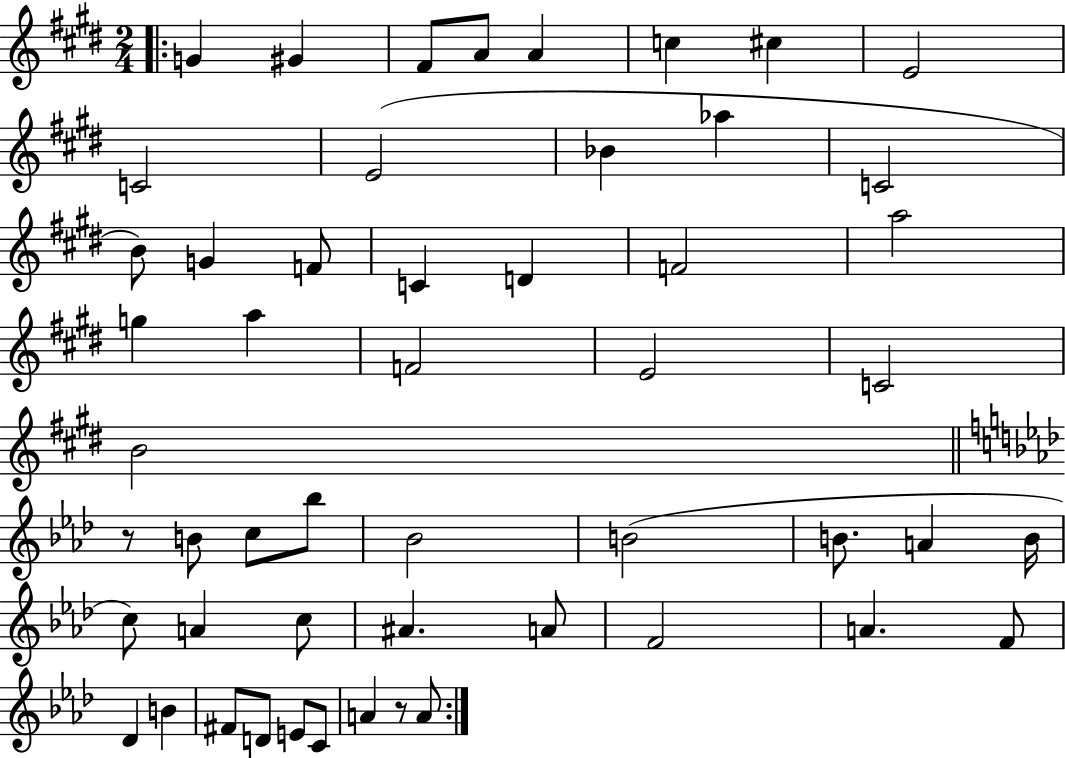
G4/q G#4/q F#4/e A4/e A4/q C5/q C#5/q E4/h C4/h E4/h Bb4/q Ab5/q C4/h B4/e G4/q F4/e C4/q D4/q F4/h A5/h G5/q A5/q F4/h E4/h C4/h B4/h R/e B4/e C5/e Bb5/e Bb4/h B4/h B4/e. A4/q B4/s C5/e A4/q C5/e A#4/q. A4/e F4/h A4/q. F4/e Db4/q B4/q F#4/e D4/e E4/e C4/e A4/q R/e A4/e